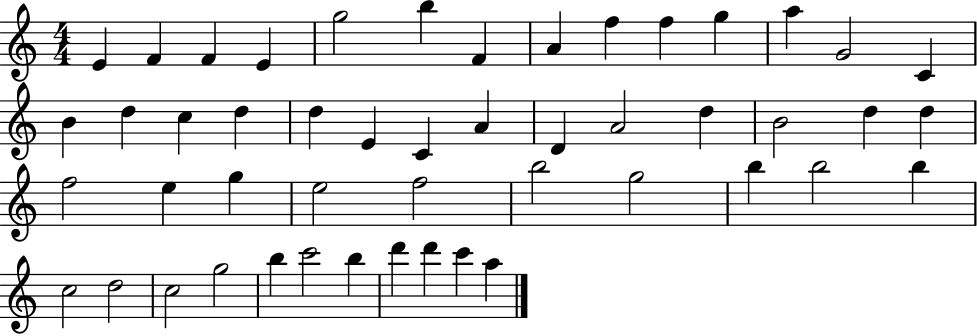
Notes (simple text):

E4/q F4/q F4/q E4/q G5/h B5/q F4/q A4/q F5/q F5/q G5/q A5/q G4/h C4/q B4/q D5/q C5/q D5/q D5/q E4/q C4/q A4/q D4/q A4/h D5/q B4/h D5/q D5/q F5/h E5/q G5/q E5/h F5/h B5/h G5/h B5/q B5/h B5/q C5/h D5/h C5/h G5/h B5/q C6/h B5/q D6/q D6/q C6/q A5/q